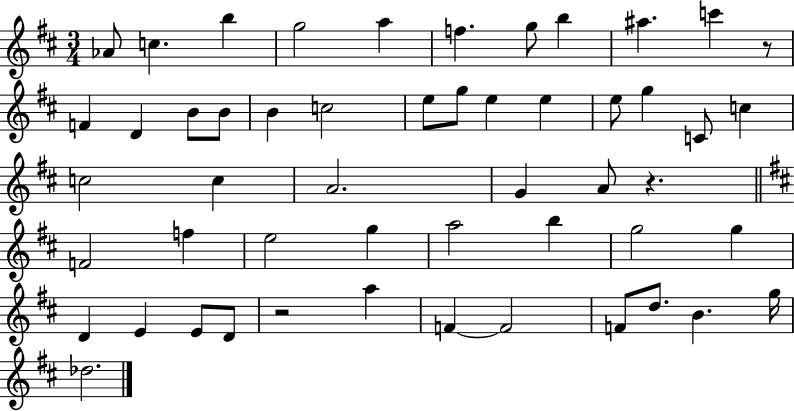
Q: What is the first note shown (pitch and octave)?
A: Ab4